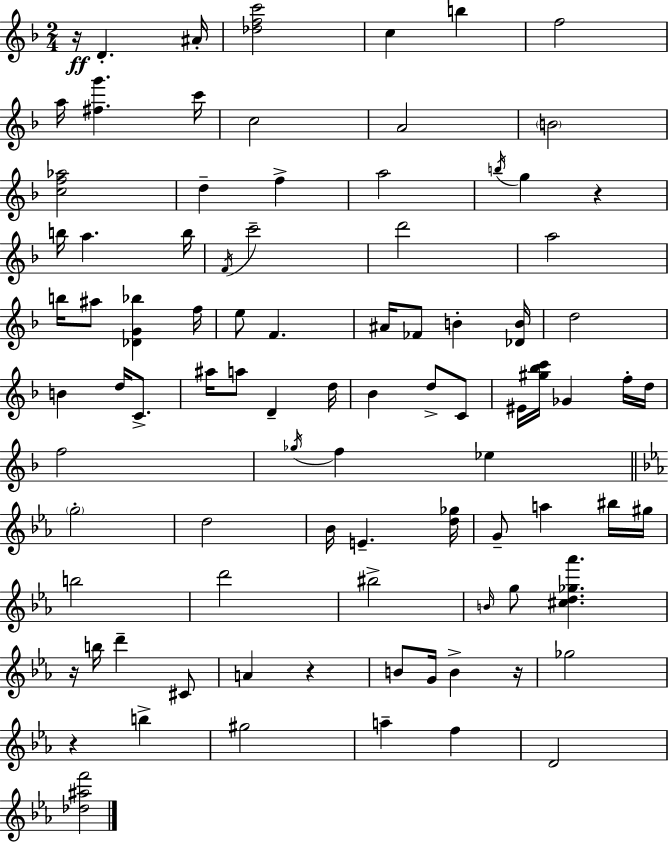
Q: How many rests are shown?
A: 6